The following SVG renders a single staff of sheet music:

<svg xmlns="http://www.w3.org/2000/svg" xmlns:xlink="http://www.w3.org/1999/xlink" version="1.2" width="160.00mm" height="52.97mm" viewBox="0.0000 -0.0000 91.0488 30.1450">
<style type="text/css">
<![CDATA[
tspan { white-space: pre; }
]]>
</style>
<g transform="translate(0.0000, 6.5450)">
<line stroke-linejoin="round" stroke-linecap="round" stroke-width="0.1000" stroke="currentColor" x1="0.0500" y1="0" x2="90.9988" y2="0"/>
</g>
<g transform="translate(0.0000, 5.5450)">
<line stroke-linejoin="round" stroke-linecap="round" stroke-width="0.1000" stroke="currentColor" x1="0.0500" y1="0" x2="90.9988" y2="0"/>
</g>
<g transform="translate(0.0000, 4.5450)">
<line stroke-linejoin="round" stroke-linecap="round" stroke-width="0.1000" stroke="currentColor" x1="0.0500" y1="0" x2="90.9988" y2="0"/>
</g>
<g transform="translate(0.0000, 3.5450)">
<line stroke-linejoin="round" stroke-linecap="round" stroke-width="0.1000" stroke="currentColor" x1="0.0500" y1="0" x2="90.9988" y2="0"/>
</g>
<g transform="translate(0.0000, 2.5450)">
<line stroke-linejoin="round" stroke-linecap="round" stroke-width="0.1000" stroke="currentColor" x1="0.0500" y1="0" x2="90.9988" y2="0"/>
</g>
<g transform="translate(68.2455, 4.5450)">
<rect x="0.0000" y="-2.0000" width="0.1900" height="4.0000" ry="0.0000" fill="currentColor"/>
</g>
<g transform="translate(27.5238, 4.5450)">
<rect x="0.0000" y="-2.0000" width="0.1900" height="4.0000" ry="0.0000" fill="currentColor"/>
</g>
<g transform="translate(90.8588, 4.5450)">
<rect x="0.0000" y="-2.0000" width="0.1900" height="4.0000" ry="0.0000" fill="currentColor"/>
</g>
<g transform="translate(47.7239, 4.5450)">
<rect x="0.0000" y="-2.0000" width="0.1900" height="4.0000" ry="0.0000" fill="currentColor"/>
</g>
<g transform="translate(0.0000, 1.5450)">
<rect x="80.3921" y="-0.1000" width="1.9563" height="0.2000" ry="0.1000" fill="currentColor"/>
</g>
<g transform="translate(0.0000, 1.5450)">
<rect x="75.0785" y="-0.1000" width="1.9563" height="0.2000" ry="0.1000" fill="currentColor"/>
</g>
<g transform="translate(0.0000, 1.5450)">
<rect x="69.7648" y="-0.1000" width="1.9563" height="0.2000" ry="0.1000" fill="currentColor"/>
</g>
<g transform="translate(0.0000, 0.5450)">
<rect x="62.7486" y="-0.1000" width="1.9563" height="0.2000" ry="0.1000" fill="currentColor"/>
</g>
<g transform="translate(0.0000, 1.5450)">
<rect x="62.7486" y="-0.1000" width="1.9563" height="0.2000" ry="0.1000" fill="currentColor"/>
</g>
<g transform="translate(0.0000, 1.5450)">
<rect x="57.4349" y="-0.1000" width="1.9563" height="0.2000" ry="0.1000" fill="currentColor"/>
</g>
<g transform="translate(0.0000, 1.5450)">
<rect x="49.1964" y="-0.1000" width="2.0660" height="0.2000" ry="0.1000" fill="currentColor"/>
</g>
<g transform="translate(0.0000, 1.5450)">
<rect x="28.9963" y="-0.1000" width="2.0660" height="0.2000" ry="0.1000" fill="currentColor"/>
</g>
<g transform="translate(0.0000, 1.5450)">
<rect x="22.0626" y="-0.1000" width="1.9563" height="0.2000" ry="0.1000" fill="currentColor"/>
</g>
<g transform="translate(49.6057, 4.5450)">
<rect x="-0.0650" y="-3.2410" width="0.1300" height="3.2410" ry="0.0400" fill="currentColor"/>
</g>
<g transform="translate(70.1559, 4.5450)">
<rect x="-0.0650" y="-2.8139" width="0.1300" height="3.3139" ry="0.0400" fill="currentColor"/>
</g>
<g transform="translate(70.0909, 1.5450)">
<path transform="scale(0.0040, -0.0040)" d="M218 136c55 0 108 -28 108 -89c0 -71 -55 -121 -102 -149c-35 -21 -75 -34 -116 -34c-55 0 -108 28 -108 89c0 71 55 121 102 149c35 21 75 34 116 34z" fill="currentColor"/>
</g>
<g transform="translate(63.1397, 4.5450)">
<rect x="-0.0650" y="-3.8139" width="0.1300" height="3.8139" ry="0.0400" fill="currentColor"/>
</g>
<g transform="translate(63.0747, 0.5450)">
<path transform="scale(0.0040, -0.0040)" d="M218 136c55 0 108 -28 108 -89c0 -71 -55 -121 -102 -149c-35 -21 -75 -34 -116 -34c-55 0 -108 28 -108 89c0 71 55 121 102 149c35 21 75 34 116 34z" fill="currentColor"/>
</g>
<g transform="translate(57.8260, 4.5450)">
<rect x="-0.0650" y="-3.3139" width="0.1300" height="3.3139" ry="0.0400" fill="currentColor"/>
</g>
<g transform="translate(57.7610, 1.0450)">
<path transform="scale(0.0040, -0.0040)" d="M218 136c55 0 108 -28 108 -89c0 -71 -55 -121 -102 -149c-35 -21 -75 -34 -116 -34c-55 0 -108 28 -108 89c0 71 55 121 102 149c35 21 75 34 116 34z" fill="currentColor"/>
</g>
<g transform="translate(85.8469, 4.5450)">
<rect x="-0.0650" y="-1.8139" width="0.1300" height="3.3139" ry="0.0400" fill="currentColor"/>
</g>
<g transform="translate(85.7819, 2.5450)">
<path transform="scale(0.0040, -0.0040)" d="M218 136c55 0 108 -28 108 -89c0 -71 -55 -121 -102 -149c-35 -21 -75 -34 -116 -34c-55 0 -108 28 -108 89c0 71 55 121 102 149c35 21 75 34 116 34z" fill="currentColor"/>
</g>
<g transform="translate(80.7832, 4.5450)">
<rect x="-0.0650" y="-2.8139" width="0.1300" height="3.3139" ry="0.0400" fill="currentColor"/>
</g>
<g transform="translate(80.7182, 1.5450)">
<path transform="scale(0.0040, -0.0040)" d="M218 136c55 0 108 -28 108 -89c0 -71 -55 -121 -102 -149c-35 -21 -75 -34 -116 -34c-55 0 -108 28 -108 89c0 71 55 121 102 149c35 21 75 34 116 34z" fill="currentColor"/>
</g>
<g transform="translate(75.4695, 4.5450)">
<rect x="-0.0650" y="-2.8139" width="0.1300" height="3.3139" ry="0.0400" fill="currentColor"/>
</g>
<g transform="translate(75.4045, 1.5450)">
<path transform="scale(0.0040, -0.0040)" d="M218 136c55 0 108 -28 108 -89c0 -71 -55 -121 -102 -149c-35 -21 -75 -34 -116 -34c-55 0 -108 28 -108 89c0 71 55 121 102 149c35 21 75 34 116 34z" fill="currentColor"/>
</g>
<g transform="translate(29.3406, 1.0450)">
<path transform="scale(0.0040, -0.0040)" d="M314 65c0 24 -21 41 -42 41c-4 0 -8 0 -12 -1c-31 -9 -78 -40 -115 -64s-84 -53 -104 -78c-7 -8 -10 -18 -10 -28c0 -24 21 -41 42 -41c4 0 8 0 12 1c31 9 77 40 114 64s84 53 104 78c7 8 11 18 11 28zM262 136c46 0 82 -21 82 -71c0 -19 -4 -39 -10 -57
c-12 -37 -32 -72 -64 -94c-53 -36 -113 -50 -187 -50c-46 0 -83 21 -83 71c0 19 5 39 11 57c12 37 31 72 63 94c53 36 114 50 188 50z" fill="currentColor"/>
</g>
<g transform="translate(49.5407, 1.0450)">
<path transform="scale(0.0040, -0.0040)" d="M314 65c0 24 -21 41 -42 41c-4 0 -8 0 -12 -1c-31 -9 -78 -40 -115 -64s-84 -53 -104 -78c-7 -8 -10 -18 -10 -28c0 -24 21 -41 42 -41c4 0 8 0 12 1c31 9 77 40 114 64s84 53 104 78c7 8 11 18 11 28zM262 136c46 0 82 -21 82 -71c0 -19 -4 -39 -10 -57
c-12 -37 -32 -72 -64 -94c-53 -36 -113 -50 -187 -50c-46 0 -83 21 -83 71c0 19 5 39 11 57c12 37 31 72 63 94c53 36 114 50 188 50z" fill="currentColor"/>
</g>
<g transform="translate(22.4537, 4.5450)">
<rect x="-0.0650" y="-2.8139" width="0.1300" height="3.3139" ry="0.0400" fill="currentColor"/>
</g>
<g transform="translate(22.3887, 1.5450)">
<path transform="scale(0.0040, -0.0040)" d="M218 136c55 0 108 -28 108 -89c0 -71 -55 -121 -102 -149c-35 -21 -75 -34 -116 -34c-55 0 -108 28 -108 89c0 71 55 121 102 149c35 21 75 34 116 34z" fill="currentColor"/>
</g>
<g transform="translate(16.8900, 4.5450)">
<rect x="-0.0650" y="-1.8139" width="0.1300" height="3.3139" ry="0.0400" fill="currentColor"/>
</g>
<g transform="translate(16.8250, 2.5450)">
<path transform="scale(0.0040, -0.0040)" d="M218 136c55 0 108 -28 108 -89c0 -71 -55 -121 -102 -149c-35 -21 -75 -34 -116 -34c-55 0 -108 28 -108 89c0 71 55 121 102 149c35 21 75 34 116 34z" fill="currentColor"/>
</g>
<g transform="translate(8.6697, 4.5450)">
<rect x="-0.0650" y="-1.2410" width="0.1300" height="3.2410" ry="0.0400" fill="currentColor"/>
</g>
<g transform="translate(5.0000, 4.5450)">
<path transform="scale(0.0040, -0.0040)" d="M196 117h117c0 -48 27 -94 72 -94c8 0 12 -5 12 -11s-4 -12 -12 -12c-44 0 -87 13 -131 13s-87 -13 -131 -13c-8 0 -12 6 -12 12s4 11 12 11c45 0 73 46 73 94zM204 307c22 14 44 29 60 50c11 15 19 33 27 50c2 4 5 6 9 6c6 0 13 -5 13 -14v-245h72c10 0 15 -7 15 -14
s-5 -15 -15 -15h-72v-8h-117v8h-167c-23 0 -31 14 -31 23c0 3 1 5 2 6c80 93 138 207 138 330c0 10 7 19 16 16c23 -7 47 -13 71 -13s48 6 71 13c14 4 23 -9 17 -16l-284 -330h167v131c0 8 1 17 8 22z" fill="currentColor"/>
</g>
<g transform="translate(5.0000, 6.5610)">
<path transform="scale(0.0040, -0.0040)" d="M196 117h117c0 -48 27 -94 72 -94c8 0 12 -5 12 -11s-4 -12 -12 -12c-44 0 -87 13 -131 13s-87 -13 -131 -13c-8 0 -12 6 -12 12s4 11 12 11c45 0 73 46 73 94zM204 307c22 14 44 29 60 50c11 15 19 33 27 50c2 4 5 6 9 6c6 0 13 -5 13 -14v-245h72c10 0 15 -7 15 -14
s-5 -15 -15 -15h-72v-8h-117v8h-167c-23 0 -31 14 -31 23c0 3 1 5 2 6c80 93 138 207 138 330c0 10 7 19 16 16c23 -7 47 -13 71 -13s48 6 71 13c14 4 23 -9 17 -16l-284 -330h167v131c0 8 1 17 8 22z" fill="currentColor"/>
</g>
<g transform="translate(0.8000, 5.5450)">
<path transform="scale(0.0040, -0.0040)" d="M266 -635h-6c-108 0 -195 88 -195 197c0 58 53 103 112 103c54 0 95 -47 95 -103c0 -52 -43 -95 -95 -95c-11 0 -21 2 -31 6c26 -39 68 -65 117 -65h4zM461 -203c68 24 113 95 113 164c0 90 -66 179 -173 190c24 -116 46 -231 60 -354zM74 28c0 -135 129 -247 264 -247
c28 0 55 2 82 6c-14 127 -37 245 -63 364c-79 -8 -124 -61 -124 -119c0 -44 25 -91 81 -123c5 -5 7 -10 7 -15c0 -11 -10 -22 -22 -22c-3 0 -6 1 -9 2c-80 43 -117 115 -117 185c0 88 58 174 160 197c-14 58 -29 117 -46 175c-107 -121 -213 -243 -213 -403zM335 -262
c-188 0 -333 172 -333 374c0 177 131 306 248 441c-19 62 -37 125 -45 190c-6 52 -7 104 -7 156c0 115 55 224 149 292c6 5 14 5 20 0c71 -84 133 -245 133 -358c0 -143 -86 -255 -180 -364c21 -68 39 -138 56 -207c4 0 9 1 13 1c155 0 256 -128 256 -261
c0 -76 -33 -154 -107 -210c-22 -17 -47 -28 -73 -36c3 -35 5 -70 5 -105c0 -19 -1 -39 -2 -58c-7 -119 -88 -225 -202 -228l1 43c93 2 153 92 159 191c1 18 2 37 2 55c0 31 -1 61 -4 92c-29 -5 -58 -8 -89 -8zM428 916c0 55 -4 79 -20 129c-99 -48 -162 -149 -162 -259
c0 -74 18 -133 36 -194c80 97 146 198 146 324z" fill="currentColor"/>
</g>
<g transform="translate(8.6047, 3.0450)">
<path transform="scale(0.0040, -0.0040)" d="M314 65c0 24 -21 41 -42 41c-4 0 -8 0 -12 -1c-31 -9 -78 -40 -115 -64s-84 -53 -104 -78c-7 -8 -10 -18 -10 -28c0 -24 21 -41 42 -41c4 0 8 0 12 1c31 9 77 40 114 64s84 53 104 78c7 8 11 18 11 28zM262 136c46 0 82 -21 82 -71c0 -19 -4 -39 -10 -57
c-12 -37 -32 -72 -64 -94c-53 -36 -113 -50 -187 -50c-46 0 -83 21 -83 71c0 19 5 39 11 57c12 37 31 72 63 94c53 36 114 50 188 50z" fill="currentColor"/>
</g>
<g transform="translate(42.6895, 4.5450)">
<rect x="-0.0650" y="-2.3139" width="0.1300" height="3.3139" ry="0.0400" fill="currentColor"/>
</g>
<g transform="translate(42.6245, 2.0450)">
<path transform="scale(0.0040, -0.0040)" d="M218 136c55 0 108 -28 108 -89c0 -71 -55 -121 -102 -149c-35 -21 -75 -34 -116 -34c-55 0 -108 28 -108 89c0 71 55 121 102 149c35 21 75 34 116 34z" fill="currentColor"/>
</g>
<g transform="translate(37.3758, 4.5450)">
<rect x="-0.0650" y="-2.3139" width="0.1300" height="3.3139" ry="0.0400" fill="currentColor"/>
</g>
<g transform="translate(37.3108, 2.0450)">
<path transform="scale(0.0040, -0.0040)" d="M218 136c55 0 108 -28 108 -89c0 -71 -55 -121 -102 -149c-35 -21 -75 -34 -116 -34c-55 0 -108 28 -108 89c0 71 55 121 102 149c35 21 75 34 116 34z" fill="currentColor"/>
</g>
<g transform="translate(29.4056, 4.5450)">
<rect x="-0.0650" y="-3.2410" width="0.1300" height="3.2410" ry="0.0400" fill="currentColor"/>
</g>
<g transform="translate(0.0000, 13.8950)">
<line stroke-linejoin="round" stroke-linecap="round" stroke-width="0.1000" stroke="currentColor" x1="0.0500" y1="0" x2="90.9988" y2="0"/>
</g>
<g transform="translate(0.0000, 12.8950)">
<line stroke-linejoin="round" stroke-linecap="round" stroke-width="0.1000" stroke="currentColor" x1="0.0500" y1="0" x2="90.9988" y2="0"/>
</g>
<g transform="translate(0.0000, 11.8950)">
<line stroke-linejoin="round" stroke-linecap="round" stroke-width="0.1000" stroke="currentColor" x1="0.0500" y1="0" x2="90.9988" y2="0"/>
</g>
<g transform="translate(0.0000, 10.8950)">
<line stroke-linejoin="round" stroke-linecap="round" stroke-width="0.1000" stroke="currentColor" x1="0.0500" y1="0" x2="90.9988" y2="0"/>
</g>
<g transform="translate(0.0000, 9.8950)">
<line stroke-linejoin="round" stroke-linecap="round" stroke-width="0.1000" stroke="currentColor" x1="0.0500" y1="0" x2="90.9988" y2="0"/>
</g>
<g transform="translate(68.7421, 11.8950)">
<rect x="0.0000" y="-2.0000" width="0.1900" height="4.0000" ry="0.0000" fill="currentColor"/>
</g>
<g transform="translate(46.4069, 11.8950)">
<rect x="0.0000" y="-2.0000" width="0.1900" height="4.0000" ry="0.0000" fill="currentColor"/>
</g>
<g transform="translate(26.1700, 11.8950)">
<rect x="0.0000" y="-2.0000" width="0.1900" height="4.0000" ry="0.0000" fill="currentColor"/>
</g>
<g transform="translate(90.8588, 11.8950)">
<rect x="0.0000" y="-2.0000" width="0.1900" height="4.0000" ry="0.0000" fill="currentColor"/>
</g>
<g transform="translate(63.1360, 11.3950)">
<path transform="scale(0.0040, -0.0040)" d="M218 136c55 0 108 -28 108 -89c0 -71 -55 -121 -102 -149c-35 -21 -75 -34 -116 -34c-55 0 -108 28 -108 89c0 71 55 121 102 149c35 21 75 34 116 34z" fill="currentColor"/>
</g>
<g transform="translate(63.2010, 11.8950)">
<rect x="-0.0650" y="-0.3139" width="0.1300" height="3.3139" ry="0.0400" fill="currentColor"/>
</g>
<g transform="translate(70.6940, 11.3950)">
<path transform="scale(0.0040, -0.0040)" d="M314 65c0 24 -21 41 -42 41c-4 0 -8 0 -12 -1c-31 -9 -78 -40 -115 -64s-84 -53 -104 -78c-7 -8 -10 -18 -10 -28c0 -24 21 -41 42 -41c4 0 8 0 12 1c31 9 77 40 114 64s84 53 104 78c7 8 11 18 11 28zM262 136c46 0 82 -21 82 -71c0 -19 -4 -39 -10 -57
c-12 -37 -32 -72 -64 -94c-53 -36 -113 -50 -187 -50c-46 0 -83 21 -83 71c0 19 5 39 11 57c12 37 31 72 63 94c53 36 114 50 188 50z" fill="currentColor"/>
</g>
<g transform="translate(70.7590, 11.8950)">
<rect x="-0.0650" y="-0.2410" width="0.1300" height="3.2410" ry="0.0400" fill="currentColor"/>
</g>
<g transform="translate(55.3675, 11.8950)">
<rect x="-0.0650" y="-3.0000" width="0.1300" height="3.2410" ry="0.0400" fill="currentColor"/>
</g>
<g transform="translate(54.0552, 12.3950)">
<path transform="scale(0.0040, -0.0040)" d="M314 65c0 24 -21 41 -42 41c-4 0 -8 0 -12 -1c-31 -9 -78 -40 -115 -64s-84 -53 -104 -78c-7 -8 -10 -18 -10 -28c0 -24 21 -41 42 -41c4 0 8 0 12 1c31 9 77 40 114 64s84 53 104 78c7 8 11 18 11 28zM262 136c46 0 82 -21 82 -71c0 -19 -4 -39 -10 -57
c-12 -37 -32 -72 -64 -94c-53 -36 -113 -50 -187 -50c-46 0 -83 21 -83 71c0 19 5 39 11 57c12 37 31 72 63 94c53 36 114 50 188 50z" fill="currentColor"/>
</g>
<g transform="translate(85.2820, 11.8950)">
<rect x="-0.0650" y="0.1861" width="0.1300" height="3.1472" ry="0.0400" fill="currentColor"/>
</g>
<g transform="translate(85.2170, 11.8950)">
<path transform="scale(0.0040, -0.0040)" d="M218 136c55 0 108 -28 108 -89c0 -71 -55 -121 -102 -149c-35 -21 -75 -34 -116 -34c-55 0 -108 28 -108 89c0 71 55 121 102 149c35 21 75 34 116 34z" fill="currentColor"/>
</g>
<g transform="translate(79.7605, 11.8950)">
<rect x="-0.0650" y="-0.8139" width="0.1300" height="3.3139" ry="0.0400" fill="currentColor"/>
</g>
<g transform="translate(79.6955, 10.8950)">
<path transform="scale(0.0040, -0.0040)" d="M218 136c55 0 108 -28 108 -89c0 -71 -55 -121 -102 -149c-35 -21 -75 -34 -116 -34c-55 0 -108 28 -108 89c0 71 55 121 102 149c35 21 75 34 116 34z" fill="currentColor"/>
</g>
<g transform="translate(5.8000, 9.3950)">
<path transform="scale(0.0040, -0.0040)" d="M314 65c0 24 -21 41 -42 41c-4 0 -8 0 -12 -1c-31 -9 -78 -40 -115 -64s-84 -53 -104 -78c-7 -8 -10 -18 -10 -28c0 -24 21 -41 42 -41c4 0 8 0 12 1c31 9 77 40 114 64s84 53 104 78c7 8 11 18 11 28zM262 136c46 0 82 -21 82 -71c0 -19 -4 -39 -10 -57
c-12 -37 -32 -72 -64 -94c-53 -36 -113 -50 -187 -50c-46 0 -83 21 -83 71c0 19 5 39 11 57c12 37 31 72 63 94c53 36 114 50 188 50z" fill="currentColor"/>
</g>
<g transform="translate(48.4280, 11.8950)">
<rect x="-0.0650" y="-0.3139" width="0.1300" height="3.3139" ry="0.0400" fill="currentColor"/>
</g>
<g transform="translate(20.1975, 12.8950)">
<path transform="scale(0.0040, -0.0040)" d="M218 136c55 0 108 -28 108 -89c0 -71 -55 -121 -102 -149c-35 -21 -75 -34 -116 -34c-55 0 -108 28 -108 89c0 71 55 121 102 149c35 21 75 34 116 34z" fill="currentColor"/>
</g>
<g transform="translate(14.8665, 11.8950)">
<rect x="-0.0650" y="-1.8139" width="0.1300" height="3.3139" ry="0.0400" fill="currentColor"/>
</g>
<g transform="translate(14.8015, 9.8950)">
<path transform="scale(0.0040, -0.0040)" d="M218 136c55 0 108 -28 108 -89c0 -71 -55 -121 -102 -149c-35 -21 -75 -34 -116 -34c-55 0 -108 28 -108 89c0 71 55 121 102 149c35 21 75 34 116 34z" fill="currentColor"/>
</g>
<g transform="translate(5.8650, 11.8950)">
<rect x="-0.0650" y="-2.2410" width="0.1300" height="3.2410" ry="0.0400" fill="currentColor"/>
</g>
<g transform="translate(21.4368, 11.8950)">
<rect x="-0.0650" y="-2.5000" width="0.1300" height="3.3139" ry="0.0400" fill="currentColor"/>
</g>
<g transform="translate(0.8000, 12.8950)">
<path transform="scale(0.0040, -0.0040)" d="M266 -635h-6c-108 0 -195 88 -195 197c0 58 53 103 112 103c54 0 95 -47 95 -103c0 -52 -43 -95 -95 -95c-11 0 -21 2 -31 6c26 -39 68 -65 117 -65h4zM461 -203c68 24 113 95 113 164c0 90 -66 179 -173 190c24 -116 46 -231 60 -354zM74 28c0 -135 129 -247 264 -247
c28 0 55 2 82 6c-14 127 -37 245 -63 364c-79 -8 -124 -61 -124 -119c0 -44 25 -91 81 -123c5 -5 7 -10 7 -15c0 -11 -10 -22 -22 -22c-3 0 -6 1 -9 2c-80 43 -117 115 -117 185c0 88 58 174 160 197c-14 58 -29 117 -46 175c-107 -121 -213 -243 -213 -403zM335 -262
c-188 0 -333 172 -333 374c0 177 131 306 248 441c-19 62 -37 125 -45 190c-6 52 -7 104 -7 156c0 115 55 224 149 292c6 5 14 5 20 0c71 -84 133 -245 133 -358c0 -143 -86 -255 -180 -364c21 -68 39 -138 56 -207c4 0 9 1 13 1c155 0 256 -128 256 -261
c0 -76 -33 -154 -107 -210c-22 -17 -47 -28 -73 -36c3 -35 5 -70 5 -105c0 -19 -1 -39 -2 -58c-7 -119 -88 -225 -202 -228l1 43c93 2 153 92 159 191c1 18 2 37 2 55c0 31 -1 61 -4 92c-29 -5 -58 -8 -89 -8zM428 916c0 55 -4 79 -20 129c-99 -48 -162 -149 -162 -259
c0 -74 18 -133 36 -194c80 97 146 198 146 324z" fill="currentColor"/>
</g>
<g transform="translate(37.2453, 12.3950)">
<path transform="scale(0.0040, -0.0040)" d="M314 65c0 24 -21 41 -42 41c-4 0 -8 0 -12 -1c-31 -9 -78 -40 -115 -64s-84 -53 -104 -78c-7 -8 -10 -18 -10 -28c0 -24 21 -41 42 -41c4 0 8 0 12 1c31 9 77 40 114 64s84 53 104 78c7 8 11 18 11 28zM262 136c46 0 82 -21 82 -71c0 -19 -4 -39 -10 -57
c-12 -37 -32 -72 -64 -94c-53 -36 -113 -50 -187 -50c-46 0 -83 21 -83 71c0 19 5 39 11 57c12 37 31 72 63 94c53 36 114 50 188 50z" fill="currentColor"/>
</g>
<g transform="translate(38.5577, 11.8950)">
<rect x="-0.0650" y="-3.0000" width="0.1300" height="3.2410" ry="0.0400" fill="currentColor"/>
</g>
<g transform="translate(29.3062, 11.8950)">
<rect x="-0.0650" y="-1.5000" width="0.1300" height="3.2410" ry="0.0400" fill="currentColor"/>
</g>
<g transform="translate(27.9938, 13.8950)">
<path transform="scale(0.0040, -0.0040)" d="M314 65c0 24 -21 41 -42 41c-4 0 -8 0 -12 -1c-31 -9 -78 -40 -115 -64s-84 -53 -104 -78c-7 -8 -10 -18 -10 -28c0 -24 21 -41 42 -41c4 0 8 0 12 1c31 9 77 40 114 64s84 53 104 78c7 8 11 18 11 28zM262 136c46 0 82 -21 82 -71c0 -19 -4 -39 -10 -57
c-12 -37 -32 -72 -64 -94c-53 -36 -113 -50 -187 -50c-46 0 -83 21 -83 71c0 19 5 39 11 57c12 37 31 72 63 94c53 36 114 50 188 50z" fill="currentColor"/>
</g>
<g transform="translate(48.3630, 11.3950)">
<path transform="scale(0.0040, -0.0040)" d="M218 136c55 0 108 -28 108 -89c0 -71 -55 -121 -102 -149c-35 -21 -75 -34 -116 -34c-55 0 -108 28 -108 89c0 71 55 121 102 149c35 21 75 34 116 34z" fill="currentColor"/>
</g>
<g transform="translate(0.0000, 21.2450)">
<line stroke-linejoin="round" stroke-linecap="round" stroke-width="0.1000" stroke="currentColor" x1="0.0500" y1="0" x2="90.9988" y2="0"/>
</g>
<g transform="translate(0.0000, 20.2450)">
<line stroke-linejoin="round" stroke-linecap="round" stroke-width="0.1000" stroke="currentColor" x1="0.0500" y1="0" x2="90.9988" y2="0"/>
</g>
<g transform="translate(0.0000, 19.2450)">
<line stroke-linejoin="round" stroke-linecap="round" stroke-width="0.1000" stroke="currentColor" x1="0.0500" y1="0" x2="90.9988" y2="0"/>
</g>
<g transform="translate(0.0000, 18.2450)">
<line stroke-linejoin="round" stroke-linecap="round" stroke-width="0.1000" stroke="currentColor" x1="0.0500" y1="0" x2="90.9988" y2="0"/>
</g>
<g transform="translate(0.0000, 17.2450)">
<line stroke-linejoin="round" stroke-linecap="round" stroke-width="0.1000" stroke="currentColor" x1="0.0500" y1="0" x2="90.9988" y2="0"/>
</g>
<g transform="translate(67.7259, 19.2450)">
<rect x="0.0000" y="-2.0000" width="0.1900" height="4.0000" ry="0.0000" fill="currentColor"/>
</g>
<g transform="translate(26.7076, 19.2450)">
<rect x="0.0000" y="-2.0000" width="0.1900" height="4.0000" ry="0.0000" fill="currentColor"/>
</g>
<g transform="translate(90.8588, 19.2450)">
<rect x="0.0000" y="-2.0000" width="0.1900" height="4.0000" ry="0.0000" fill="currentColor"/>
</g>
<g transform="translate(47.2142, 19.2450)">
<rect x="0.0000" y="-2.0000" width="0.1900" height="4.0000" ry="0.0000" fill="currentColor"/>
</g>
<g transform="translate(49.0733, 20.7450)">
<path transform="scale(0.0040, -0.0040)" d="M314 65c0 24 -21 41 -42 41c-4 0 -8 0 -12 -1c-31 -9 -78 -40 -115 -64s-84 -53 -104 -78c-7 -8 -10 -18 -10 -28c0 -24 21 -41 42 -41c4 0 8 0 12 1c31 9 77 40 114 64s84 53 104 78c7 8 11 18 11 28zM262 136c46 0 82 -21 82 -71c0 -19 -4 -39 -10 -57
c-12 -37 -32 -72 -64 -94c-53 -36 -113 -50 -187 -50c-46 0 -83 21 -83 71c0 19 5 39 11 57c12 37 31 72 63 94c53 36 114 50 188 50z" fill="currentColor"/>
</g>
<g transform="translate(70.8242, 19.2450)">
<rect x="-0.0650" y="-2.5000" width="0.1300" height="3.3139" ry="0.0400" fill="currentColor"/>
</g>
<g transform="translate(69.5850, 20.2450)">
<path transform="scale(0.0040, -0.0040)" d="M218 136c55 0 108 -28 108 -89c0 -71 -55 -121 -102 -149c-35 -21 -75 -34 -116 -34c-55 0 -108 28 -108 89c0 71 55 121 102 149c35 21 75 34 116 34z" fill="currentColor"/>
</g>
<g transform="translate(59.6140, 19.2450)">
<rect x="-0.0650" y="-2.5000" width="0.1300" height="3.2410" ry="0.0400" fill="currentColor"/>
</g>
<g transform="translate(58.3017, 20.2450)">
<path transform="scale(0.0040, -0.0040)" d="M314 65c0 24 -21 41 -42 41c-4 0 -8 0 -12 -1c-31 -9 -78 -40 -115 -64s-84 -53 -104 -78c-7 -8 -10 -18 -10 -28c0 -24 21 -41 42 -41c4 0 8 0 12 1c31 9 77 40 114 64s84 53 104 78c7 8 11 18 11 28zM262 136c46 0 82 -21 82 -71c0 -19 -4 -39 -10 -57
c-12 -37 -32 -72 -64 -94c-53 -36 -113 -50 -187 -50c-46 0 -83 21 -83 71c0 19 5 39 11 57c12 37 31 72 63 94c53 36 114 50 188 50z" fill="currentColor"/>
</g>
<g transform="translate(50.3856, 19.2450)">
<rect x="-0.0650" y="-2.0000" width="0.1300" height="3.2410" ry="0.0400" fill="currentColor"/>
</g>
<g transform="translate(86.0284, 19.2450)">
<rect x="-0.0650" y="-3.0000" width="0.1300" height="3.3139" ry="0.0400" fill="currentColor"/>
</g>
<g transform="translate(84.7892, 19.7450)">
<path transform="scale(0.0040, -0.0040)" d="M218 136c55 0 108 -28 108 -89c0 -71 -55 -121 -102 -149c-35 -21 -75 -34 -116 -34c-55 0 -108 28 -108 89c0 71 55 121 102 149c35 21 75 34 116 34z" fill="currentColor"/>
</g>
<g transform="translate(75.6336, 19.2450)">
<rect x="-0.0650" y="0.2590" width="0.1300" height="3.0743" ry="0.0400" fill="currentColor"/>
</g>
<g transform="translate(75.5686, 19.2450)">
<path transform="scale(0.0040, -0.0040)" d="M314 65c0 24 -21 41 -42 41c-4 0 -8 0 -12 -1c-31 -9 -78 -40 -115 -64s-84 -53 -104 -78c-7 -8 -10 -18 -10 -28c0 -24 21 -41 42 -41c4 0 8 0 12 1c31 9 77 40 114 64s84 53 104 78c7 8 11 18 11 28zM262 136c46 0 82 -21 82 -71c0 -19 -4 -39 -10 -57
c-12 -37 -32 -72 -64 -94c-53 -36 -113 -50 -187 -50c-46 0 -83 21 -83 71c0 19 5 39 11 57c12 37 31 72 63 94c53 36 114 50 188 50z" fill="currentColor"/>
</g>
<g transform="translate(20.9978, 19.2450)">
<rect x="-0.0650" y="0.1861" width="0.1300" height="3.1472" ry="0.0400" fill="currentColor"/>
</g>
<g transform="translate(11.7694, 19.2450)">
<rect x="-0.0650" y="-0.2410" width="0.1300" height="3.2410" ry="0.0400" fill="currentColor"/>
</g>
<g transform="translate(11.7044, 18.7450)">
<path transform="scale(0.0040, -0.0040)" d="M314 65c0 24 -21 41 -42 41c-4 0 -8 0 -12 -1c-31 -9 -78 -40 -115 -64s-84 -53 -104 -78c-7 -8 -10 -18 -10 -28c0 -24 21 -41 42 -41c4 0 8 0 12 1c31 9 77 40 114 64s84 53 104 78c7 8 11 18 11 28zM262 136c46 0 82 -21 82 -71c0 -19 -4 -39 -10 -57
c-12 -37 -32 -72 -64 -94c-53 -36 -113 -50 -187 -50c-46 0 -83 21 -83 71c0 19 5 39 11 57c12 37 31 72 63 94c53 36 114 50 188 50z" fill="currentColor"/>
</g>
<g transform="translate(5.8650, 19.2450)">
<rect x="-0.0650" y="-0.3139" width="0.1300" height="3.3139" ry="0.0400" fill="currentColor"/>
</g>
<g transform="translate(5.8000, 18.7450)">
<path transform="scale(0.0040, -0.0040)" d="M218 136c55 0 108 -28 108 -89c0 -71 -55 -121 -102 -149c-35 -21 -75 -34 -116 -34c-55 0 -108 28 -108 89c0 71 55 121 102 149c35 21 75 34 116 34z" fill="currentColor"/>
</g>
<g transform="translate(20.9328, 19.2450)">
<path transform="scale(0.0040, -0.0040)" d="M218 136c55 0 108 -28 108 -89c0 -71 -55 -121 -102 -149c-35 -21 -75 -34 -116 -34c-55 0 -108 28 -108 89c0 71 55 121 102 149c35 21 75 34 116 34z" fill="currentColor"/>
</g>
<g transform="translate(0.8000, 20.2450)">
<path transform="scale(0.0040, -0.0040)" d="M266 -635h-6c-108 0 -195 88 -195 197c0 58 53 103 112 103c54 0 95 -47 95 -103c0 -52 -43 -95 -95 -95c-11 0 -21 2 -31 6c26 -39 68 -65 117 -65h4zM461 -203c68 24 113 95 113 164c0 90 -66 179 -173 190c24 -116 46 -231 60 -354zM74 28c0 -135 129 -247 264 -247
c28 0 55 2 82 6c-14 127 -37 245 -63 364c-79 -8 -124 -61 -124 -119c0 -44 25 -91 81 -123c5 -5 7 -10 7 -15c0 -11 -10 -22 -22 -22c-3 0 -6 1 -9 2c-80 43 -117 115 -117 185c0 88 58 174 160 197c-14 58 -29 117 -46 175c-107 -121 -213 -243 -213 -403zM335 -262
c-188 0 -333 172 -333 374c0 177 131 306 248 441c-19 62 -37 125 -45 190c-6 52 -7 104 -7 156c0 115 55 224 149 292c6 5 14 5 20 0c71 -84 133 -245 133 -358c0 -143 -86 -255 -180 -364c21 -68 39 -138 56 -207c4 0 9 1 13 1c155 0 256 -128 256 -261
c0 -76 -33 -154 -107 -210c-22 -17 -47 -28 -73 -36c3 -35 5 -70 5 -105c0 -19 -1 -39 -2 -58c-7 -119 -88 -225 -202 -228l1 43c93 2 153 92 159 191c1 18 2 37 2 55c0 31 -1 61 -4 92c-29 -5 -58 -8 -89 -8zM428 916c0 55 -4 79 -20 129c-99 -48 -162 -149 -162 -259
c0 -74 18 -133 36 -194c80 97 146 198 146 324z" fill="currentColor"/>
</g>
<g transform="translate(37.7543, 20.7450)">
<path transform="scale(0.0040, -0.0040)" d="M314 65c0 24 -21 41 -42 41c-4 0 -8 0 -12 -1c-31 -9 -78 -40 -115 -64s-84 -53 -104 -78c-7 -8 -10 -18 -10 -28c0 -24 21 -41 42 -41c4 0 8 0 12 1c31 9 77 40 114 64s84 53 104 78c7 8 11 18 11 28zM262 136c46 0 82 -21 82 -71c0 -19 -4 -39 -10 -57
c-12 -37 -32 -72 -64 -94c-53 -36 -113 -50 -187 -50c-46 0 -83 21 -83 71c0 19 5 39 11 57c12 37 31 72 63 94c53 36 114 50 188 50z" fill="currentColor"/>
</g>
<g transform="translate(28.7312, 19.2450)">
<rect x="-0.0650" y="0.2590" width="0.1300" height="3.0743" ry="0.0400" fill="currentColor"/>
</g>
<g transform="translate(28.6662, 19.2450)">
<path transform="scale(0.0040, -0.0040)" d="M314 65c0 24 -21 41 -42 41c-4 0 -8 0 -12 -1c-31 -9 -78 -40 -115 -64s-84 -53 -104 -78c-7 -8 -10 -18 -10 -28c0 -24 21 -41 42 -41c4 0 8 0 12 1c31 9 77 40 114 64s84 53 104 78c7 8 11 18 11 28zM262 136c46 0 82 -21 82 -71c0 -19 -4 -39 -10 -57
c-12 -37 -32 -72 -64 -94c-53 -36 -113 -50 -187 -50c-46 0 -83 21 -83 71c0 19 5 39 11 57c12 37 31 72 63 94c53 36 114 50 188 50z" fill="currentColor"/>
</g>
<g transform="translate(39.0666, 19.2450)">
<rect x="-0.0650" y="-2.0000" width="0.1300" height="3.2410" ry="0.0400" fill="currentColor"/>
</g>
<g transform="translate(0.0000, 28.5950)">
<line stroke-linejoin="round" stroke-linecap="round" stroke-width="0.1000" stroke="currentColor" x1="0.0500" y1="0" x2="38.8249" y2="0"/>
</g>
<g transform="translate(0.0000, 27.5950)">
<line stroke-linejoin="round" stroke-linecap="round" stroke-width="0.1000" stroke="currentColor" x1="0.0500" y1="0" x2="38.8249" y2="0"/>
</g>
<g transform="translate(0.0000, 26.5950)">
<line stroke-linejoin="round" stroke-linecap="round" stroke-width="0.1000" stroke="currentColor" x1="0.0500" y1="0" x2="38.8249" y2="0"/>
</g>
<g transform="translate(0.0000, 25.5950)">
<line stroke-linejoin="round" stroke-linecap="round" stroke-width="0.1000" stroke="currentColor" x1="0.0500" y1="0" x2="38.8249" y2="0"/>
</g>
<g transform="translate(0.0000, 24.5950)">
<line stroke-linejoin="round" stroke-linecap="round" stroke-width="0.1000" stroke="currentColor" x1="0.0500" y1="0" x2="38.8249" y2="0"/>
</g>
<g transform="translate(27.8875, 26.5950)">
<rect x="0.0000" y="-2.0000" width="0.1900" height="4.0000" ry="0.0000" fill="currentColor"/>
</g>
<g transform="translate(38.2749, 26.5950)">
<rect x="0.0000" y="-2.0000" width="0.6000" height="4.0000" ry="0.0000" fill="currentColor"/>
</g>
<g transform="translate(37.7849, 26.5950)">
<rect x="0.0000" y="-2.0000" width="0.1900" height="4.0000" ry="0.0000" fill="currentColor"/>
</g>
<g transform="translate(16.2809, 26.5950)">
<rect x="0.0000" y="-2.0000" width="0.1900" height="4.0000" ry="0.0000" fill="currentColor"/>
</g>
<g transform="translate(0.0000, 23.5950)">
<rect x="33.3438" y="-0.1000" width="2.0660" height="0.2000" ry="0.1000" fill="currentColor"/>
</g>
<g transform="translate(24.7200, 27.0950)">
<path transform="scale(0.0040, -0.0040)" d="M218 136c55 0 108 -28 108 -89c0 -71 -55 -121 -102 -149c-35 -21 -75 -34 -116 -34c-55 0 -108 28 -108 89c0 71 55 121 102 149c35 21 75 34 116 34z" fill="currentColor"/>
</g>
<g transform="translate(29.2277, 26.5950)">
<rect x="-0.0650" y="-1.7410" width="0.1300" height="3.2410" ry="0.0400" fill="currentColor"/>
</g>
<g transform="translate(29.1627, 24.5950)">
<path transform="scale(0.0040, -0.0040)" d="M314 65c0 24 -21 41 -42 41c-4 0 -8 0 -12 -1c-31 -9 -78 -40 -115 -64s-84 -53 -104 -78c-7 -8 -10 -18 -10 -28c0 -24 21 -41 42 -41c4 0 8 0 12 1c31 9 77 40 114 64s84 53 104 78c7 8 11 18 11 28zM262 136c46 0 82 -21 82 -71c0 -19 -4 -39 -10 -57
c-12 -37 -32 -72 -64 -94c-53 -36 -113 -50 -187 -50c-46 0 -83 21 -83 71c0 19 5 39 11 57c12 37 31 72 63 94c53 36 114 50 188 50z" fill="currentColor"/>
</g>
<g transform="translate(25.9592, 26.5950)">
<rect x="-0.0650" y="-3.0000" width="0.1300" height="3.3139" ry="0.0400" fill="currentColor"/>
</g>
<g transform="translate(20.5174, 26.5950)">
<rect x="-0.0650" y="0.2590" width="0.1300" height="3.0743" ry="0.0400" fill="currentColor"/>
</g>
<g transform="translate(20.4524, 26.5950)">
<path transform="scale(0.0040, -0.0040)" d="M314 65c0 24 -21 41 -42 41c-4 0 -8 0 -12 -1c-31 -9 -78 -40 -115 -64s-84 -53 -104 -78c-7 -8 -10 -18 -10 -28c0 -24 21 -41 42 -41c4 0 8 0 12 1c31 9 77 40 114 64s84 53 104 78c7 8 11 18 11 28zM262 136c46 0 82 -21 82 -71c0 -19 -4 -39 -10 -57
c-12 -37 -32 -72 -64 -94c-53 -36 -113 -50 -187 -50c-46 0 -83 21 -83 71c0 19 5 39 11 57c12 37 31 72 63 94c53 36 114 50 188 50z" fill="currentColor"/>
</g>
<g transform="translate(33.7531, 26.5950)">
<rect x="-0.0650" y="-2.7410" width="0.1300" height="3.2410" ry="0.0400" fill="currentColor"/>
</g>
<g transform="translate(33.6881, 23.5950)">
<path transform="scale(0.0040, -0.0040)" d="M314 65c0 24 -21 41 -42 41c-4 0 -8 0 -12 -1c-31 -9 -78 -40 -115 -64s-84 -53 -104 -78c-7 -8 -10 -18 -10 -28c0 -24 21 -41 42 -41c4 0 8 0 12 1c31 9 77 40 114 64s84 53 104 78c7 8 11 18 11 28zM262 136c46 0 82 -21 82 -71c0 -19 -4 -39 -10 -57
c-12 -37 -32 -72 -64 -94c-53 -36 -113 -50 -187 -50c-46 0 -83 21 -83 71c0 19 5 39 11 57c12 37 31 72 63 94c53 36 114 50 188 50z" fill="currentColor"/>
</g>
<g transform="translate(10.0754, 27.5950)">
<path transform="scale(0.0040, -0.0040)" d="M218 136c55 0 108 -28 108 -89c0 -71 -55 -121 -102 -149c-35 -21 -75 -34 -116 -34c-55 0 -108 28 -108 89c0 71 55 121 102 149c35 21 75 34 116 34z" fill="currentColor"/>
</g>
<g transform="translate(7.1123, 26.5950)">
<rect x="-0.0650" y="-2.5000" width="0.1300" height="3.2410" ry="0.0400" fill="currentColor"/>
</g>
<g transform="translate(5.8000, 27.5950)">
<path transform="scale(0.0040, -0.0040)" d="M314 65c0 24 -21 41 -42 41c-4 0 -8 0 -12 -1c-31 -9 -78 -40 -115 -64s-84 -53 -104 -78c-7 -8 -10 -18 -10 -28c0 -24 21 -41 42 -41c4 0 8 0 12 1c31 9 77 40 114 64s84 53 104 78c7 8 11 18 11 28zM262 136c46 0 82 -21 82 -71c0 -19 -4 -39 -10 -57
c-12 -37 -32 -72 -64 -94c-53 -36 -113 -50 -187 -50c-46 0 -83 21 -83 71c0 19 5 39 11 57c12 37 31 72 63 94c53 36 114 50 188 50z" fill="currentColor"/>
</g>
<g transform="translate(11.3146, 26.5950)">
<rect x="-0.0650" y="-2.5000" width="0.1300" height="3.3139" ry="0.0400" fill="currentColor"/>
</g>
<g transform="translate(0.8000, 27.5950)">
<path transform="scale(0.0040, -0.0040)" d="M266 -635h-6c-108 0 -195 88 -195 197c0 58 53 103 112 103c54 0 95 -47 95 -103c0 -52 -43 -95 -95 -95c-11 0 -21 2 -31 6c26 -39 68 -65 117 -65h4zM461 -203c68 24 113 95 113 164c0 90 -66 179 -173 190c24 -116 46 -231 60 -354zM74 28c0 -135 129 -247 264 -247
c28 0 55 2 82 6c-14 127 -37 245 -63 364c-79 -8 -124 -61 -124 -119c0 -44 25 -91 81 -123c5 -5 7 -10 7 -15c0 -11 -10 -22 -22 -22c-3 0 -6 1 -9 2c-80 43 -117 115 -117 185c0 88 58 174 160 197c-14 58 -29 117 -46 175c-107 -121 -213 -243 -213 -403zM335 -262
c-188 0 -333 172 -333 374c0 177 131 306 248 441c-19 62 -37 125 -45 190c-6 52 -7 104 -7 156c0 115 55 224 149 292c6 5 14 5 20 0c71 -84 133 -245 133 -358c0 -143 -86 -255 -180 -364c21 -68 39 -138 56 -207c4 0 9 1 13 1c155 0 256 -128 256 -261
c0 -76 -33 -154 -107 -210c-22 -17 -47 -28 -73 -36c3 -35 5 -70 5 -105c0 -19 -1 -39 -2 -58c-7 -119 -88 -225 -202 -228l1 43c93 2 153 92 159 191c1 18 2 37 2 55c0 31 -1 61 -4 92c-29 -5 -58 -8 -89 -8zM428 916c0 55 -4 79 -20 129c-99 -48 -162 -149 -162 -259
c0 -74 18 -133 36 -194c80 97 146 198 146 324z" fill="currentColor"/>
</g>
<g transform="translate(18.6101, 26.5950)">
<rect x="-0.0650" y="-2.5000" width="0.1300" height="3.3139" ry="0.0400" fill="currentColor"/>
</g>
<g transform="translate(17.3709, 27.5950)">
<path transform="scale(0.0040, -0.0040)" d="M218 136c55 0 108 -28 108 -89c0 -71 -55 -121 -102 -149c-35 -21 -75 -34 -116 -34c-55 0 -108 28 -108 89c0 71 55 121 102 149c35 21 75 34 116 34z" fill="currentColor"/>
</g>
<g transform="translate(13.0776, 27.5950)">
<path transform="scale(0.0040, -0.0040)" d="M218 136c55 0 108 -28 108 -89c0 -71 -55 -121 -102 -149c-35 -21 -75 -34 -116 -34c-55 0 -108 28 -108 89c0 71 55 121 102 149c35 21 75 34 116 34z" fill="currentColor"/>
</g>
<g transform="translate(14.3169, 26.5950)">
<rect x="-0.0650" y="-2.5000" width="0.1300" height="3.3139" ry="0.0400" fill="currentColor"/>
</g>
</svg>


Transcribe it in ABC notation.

X:1
T:
M:4/4
L:1/8
K:C
e4 f2 a2 | b4 g2 g2 | b4 b2 c'2 | a2 a2 a2 f2 |
g4 f2 G2 | E4 A4 | c2 A4 c2 | c4 d2 B2 |
c2 c4 B2 | B4 F4 | F4 G4 | G2 B4 A2 |
G4 G2 G2 | G2 B4 A2 | f4 a4 |]